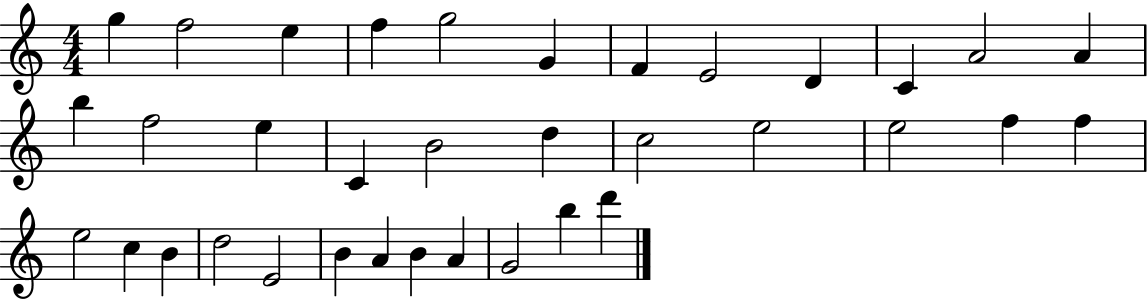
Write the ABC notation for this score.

X:1
T:
M:4/4
L:1/8
K:C
g2 f4 e2 | f2 g4 G2 | F2 E4 D2 | C2 A4 A2 |
b2 f4 e2 | C2 B4 d2 | c4 e4 | e4 f2 f2 |
e4 c2 B2 | d4 E4 | B2 A2 B2 A2 | G4 b2 d'2 |]